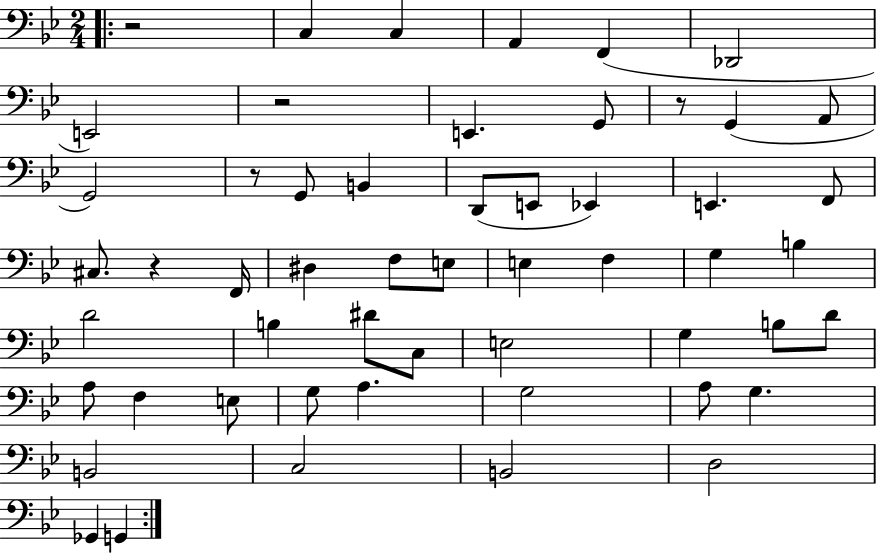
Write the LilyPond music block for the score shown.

{
  \clef bass
  \numericTimeSignature
  \time 2/4
  \key bes \major
  \repeat volta 2 { \bar ".|:" r2 | c4 c4 | a,4 f,4( | des,2 | \break e,2) | r2 | e,4. g,8 | r8 g,4( a,8 | \break g,2) | r8 g,8 b,4 | d,8( e,8 ees,4) | e,4. f,8 | \break cis8. r4 f,16 | dis4 f8 e8 | e4 f4 | g4 b4 | \break d'2 | b4 dis'8 c8 | e2 | g4 b8 d'8 | \break a8 f4 e8 | g8 a4. | g2 | a8 g4. | \break b,2 | c2 | b,2 | d2 | \break ges,4 g,4 | }
}